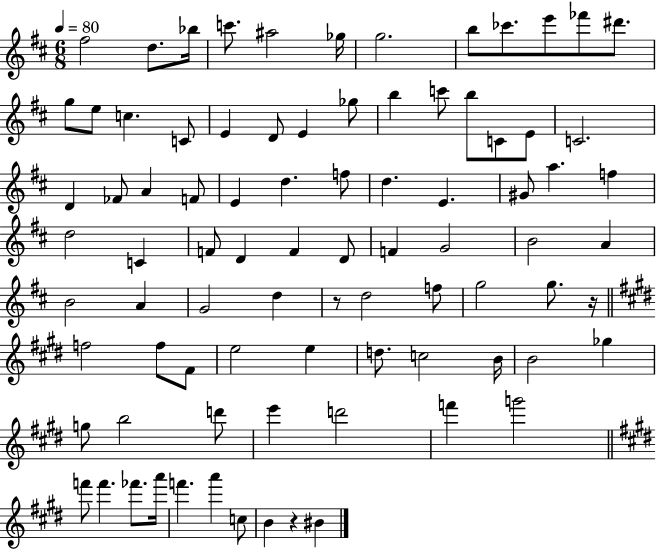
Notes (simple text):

F#5/h D5/e. Bb5/s C6/e. A#5/h Gb5/s G5/h. B5/e Cb6/e. E6/e Fb6/e D#6/e. G5/e E5/e C5/q. C4/e E4/q D4/e E4/q Gb5/e B5/q C6/e B5/e C4/e E4/e C4/h. D4/q Fb4/e A4/q F4/e E4/q D5/q. F5/e D5/q. E4/q. G#4/e A5/q. F5/q D5/h C4/q F4/e D4/q F4/q D4/e F4/q G4/h B4/h A4/q B4/h A4/q G4/h D5/q R/e D5/h F5/e G5/h G5/e. R/s F5/h F5/e F#4/e E5/h E5/q D5/e. C5/h B4/s B4/h Gb5/q G5/e B5/h D6/e E6/q D6/h F6/q G6/h F6/e F6/q. Fb6/e. A6/s F6/q. A6/q C5/e B4/q R/q B#4/q